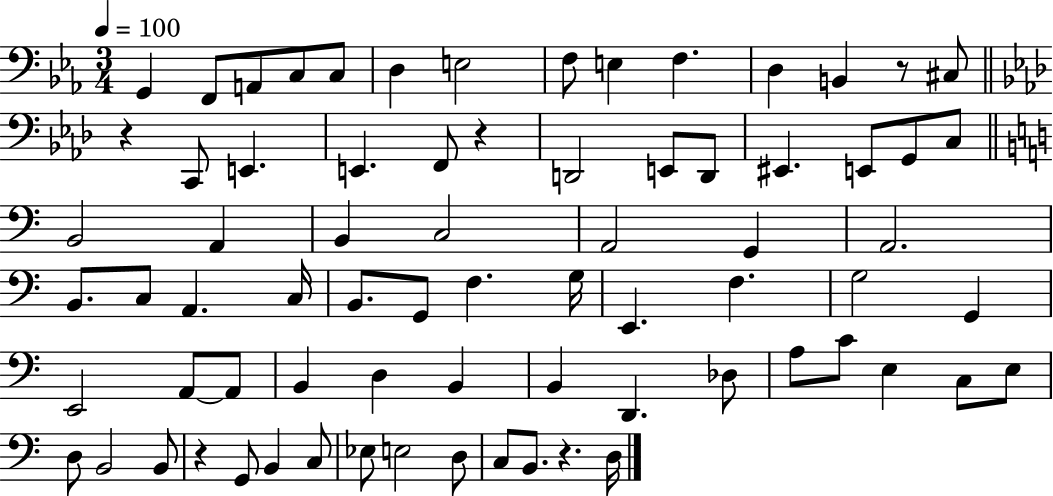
{
  \clef bass
  \numericTimeSignature
  \time 3/4
  \key ees \major
  \tempo 4 = 100
  g,4 f,8 a,8 c8 c8 | d4 e2 | f8 e4 f4. | d4 b,4 r8 cis8 | \break \bar "||" \break \key aes \major r4 c,8 e,4. | e,4. f,8 r4 | d,2 e,8 d,8 | eis,4. e,8 g,8 c8 | \break \bar "||" \break \key c \major b,2 a,4 | b,4 c2 | a,2 g,4 | a,2. | \break b,8. c8 a,4. c16 | b,8. g,8 f4. g16 | e,4. f4. | g2 g,4 | \break e,2 a,8~ a,8 | b,4 d4 b,4 | b,4 d,4. des8 | a8 c'8 e4 c8 e8 | \break d8 b,2 b,8 | r4 g,8 b,4 c8 | ees8 e2 d8 | c8 b,8. r4. d16 | \break \bar "|."
}